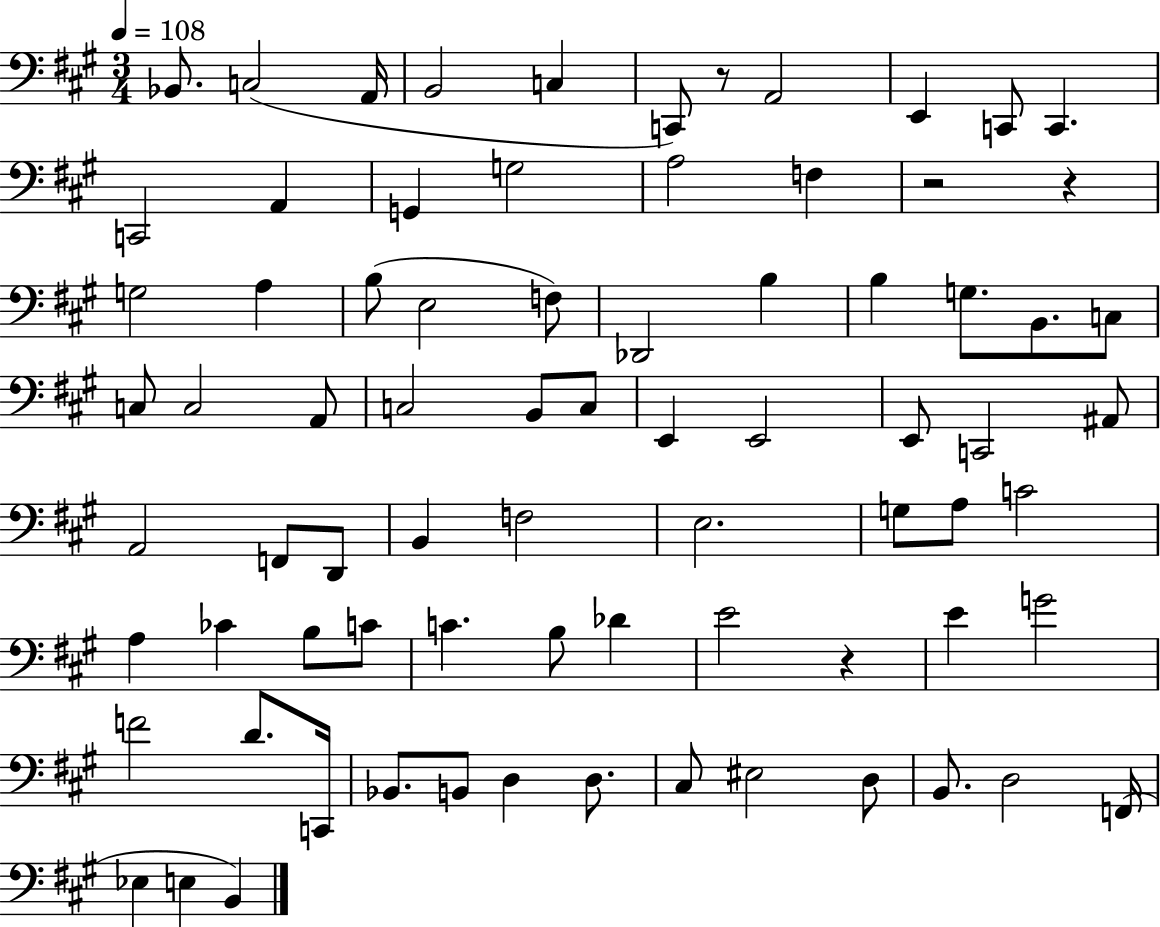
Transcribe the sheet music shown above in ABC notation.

X:1
T:
M:3/4
L:1/8
Q:1/4=108
K:A clef=bass
_B,,3/2 (=C,4 A,,/2 | B,,4 =C,2 | =C,,) z A,,4 | E,,2 =C,, =C,,3 |
=C,,4 A,,2 | =G,,2 =G,4 | A,4 =F,2 | z4 z2 |
=G,4 A,2 | (B, E,4 =F,) | _D,,4 B,2 | B,2 =G,3/2 B,,3/2 =C, |
=C, =C,4 A,, | =C,4 B,, =C, | E,,2 E,,4 | E,, =C,,4 ^A,, |
A,,4 =F,, D,, | B,,2 =F,4 | E,6 | =G, A, =C4 |
A,2 _C2 B, =C | =C3 B, _D2 | E4 z2 | E2 =G4 |
=F4 D3/2 =C,,/2 | _B,,3/2 =B,, D,2 D,3/2 | C, ^E,4 D, | B,,3/2 D,4 (=F,,/2 |
_E,2 =E,2 B,,2) |]